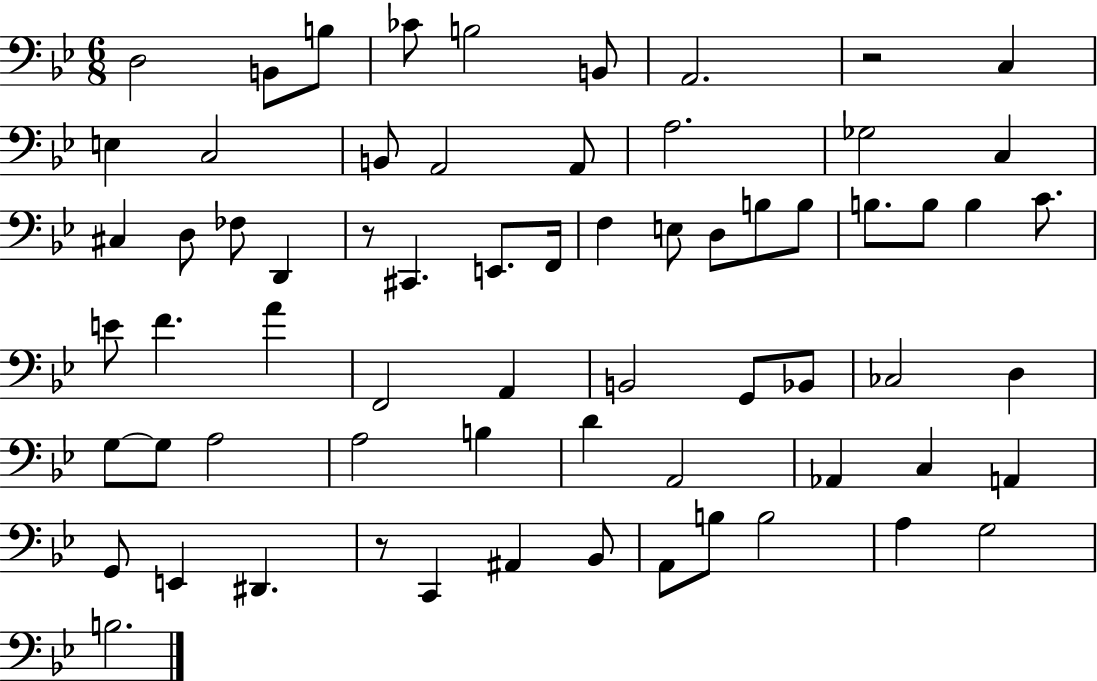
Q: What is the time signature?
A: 6/8